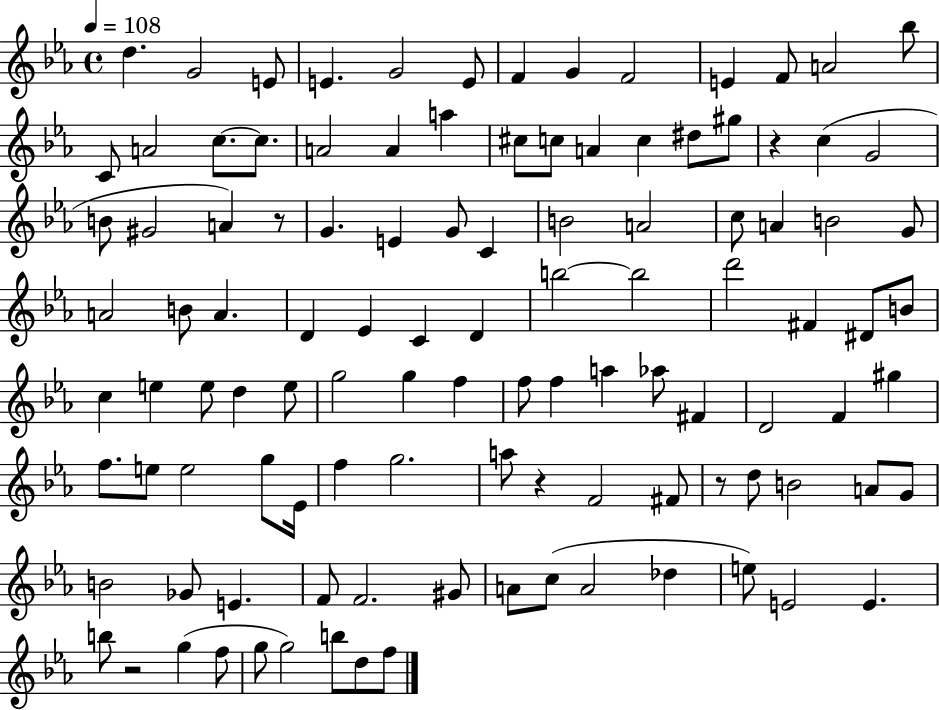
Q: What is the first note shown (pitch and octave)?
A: D5